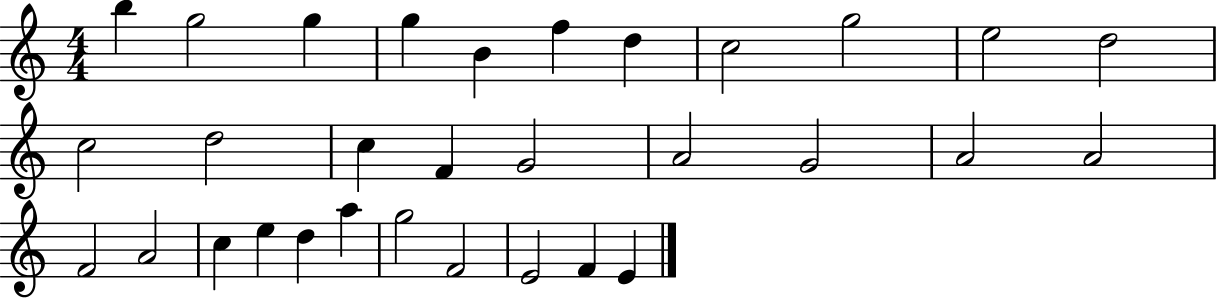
{
  \clef treble
  \numericTimeSignature
  \time 4/4
  \key c \major
  b''4 g''2 g''4 | g''4 b'4 f''4 d''4 | c''2 g''2 | e''2 d''2 | \break c''2 d''2 | c''4 f'4 g'2 | a'2 g'2 | a'2 a'2 | \break f'2 a'2 | c''4 e''4 d''4 a''4 | g''2 f'2 | e'2 f'4 e'4 | \break \bar "|."
}